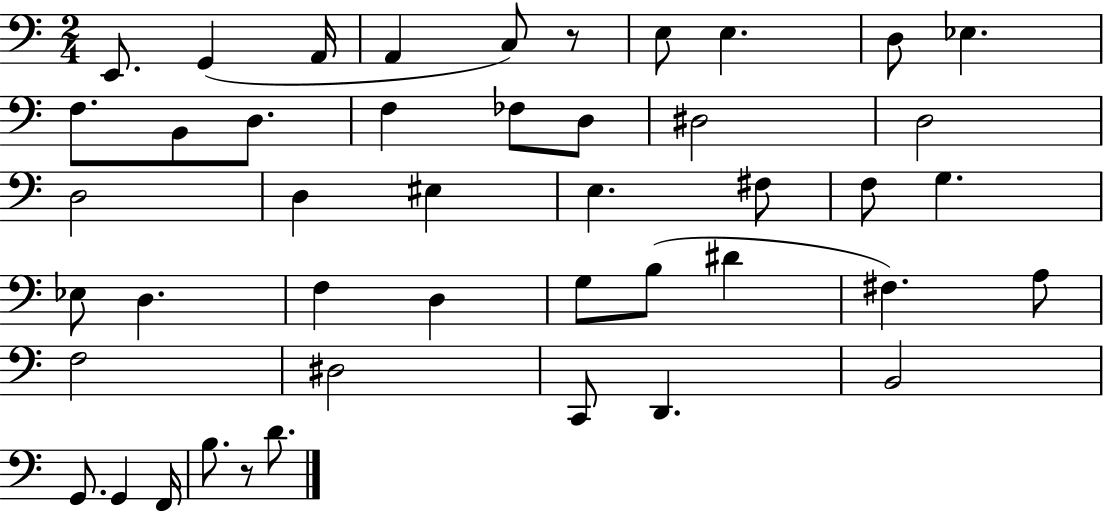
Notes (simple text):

E2/e. G2/q A2/s A2/q C3/e R/e E3/e E3/q. D3/e Eb3/q. F3/e. B2/e D3/e. F3/q Fb3/e D3/e D#3/h D3/h D3/h D3/q E#3/q E3/q. F#3/e F3/e G3/q. Eb3/e D3/q. F3/q D3/q G3/e B3/e D#4/q F#3/q. A3/e F3/h D#3/h C2/e D2/q. B2/h G2/e. G2/q F2/s B3/e. R/e D4/e.